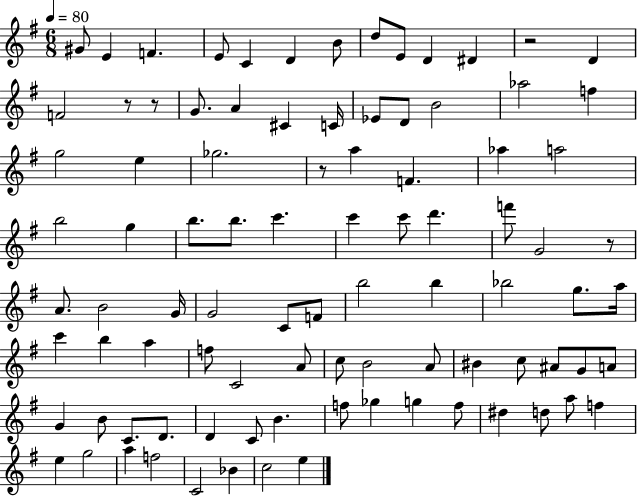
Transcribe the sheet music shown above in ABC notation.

X:1
T:
M:6/8
L:1/8
Q:1/4=80
K:G
^G E2 =F3 | E C2 D2 B | d E D2 ^D2 | z4 D2 |
=F4 z z | G3/2 A2 ^C2 =C/2 | _E D B4 | _a4 =f2 |
g4 e2 | _g6 | z a2 =F3 | _a2 =a4 |
b4 g2 | b3/2 b3/2 c'3 | c'2 c' d'3 | =f' G4 z |
A3/2 B4 G/2 | G4 C =F | b4 b2 | _b4 g3/2 a/2 |
c'2 b2 a2 | =f C4 A | c B4 A | ^B2 c ^A G =A |
G2 B C3/2 D3/2 | D2 C B3 | =f _g2 =g2 =f | ^d2 =d a =f2 |
e2 g4 | a2 =f4 | C4 _B2 | c4 e2 |]